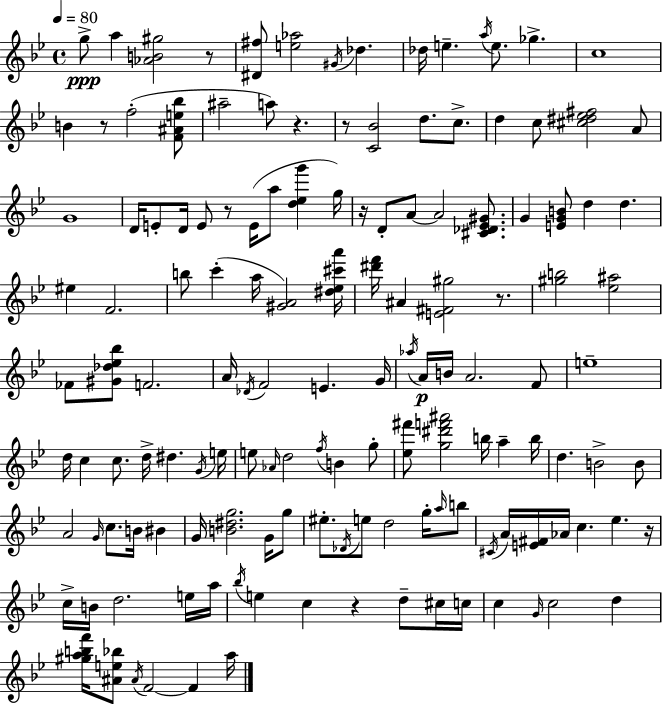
{
  \clef treble
  \time 4/4
  \defaultTimeSignature
  \key bes \major
  \tempo 4 = 80
  g''8->\ppp a''4 <aes' b' gis''>2 r8 | <dis' fis''>8 <e'' aes''>2 \acciaccatura { gis'16 } des''4. | des''16 e''4.-- \acciaccatura { a''16 } e''8. ges''4.-> | c''1 | \break b'4 r8 f''2-.( <f' ais' e'' bes''>8 | ais''2-- a''8) r4. | r8 <c' bes'>2 d''8. c''8.-> | d''4 c''8 <cis'' dis'' ees'' fis''>2 a'8 | \break g'1 | d'16 e'8-. d'16 e'8 r8 e'16( a''8 <d'' ees'' g'''>4 g''16) | r16 d'8-. a'8~ a'2 <cis' des' ees' gis'>8. | g'4 <e' g' b'>8 d''4 d''4. | \break eis''4 f'2. | b''8 c'''4-.( a''16 <gis' a'>2) <dis'' ees'' cis''' a'''>16 | <dis''' f'''>16 ais'4 <e' fis' gis''>2 r8. | <gis'' b''>2 <ees'' ais''>2 | \break fes'8 <gis' des'' ees'' bes''>8 f'2. | a'16 \acciaccatura { des'16 } f'2 e'4. g'16 | \acciaccatura { aes''16 } a'16\p b'16 a'2. f'8 | e''1-- | \break d''16 c''4 c''8. d''16-> dis''4. \acciaccatura { g'16 } e''16 | e''8 \grace { aes'16 } d''2 \acciaccatura { f''16 } b'4 g''8-. | <ees'' fis'''>8 <g'' dis''' f''' ais'''>2 b''16 a''4-- b''16 | d''4. b'2-> b'8 | \break a'2 \grace { g'16 } c''8. b'16 bis'4 | g'16 <b' dis'' g''>2. g'16 g''8 | eis''8.-. \acciaccatura { des'16 } e''8 d''2 g''16-. \grace { a''16 } b''8 | \acciaccatura { cis'16 } a'16 <e' fis'>16 aes'16 c''4. ees''4. r16 | \break c''16-> b'16 d''2. e''16 a''16 | \acciaccatura { bes''16 } e''4 c''4 r4 d''8-- cis''16 c''16 | c''4 \grace { g'16 } c''2 d''4 | <gis'' a'' b'' f'''>16 <ais' e'' bes''>8 \acciaccatura { ais'16 } f'2~ f'4 a''16 | \break \bar "|."
}